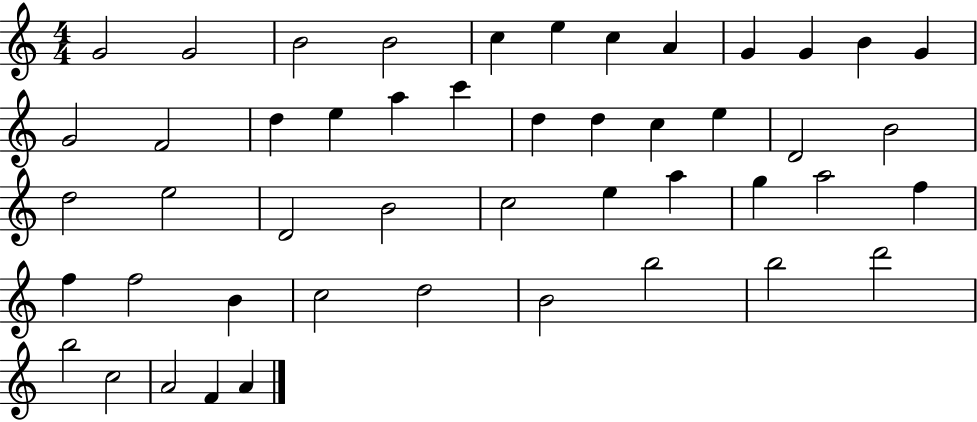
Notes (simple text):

G4/h G4/h B4/h B4/h C5/q E5/q C5/q A4/q G4/q G4/q B4/q G4/q G4/h F4/h D5/q E5/q A5/q C6/q D5/q D5/q C5/q E5/q D4/h B4/h D5/h E5/h D4/h B4/h C5/h E5/q A5/q G5/q A5/h F5/q F5/q F5/h B4/q C5/h D5/h B4/h B5/h B5/h D6/h B5/h C5/h A4/h F4/q A4/q